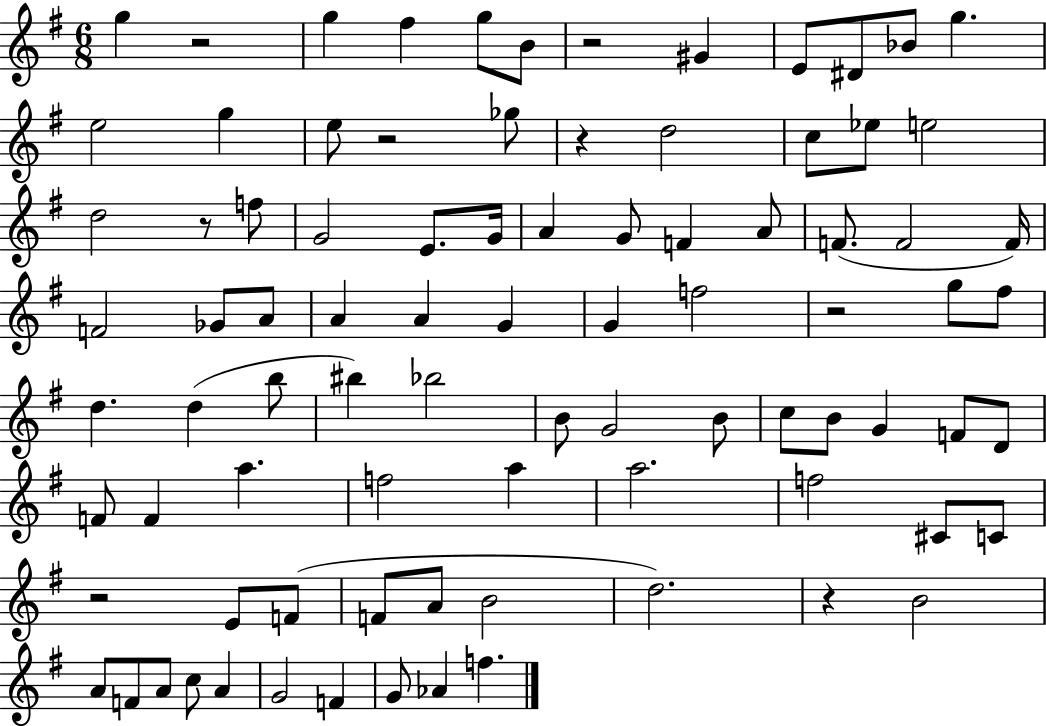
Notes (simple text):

G5/q R/h G5/q F#5/q G5/e B4/e R/h G#4/q E4/e D#4/e Bb4/e G5/q. E5/h G5/q E5/e R/h Gb5/e R/q D5/h C5/e Eb5/e E5/h D5/h R/e F5/e G4/h E4/e. G4/s A4/q G4/e F4/q A4/e F4/e. F4/h F4/s F4/h Gb4/e A4/e A4/q A4/q G4/q G4/q F5/h R/h G5/e F#5/e D5/q. D5/q B5/e B#5/q Bb5/h B4/e G4/h B4/e C5/e B4/e G4/q F4/e D4/e F4/e F4/q A5/q. F5/h A5/q A5/h. F5/h C#4/e C4/e R/h E4/e F4/e F4/e A4/e B4/h D5/h. R/q B4/h A4/e F4/e A4/e C5/e A4/q G4/h F4/q G4/e Ab4/q F5/q.